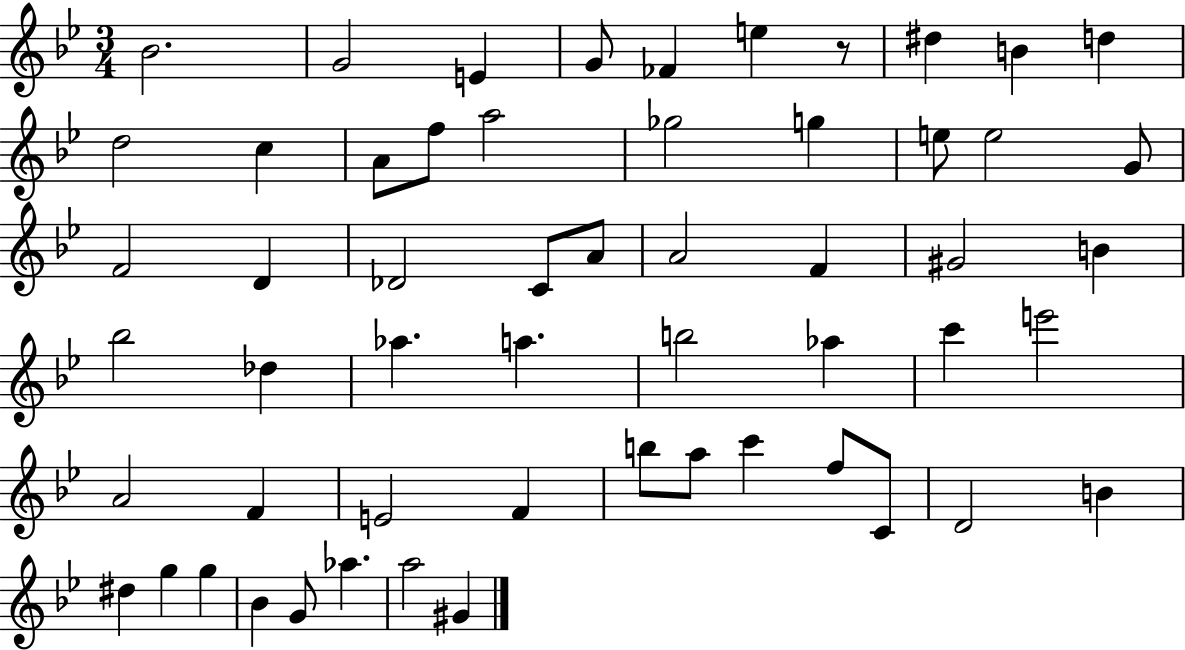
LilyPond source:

{
  \clef treble
  \numericTimeSignature
  \time 3/4
  \key bes \major
  bes'2. | g'2 e'4 | g'8 fes'4 e''4 r8 | dis''4 b'4 d''4 | \break d''2 c''4 | a'8 f''8 a''2 | ges''2 g''4 | e''8 e''2 g'8 | \break f'2 d'4 | des'2 c'8 a'8 | a'2 f'4 | gis'2 b'4 | \break bes''2 des''4 | aes''4. a''4. | b''2 aes''4 | c'''4 e'''2 | \break a'2 f'4 | e'2 f'4 | b''8 a''8 c'''4 f''8 c'8 | d'2 b'4 | \break dis''4 g''4 g''4 | bes'4 g'8 aes''4. | a''2 gis'4 | \bar "|."
}